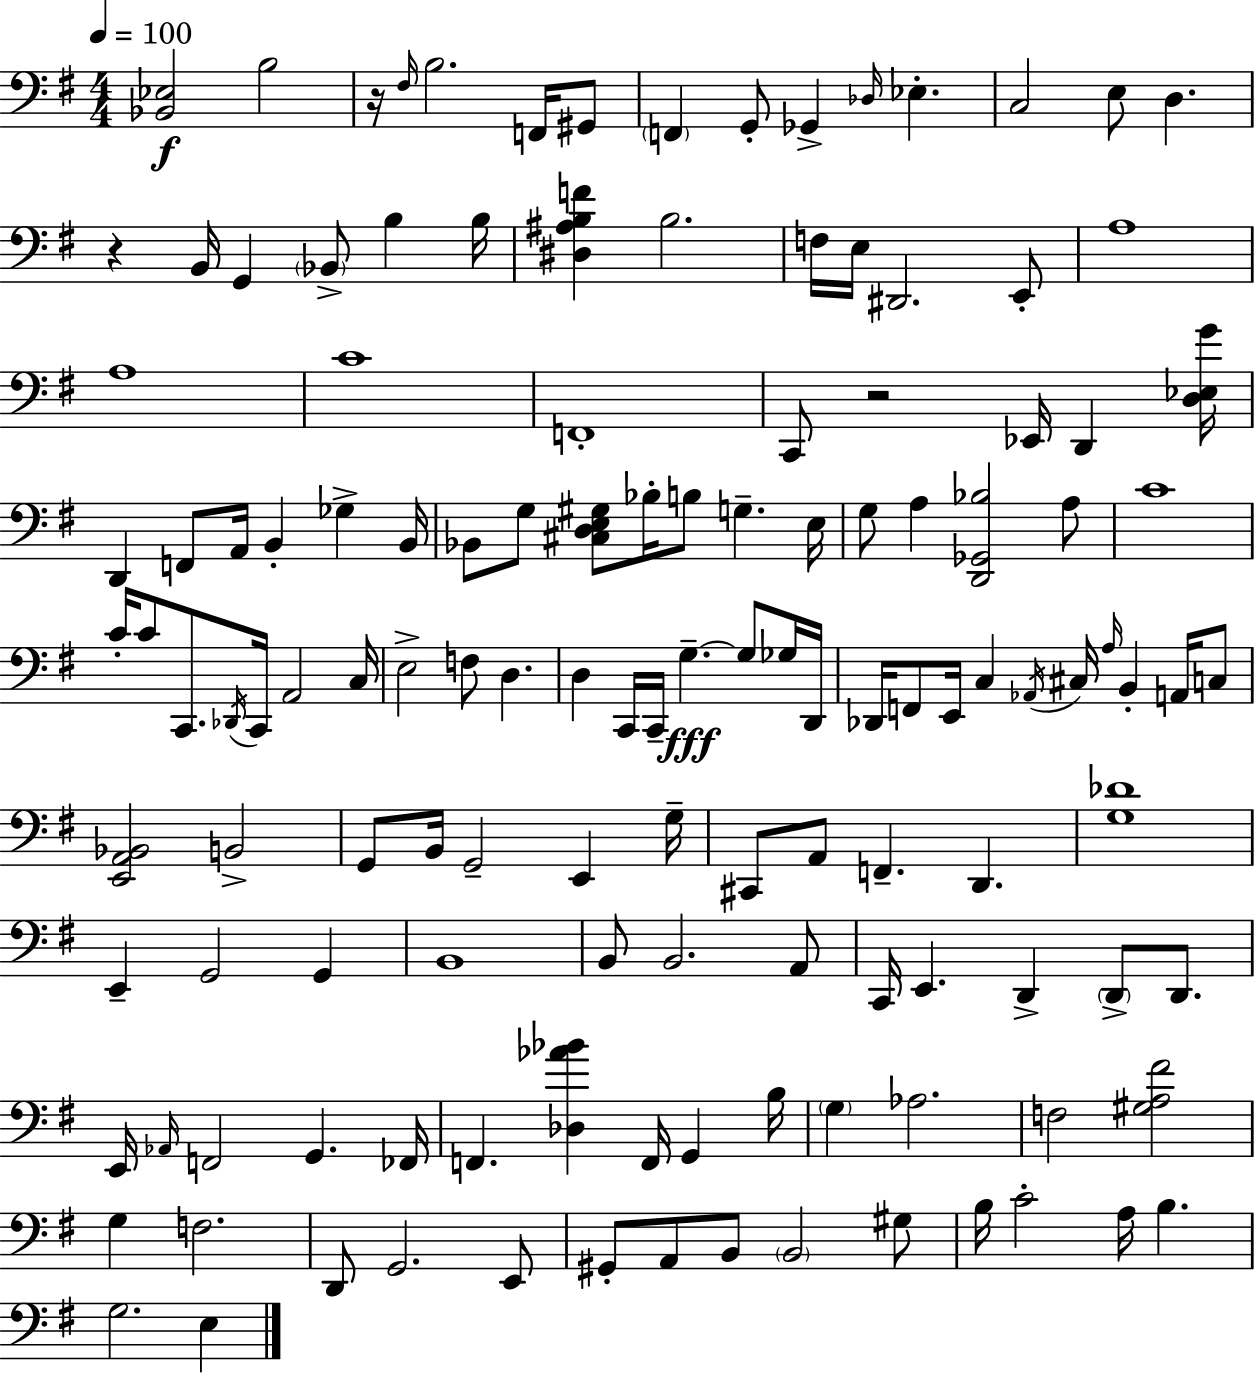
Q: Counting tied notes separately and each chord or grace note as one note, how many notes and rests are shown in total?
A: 135